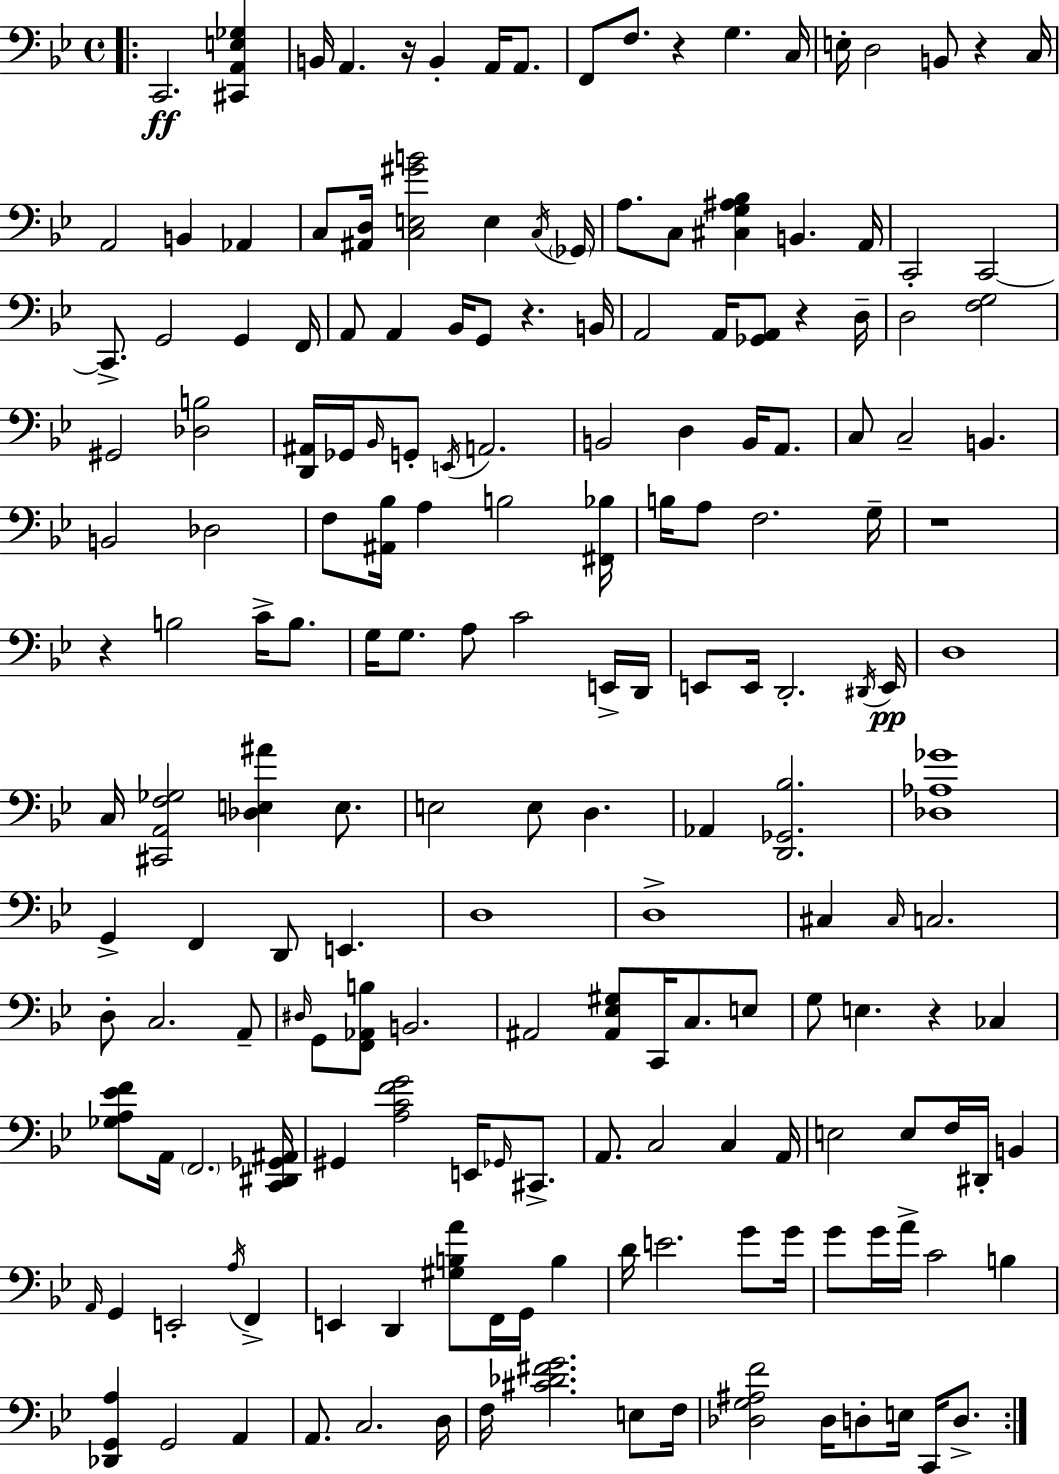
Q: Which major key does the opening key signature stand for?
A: Bb major